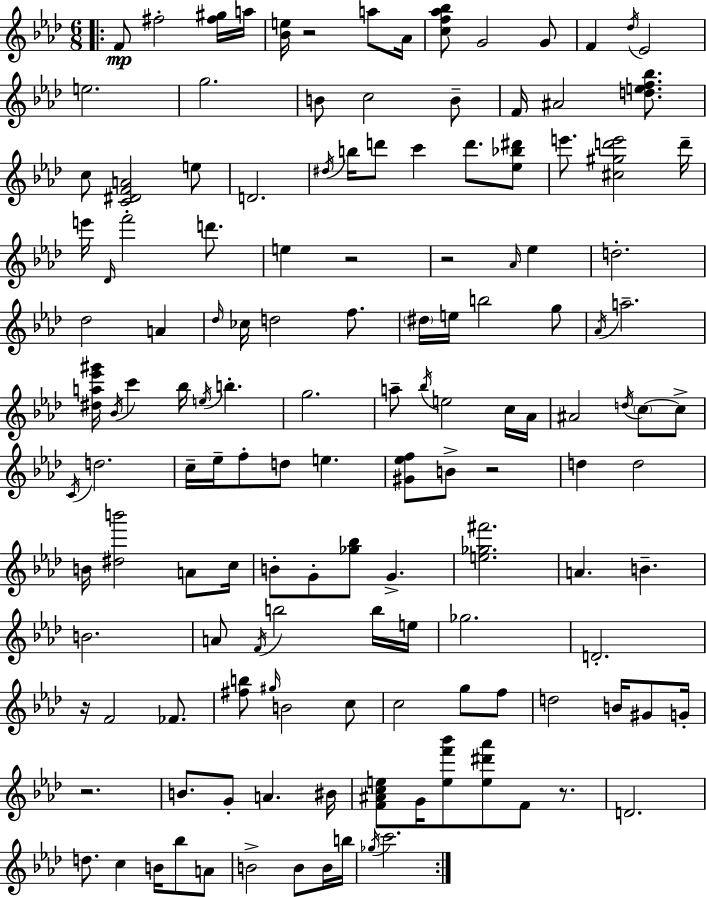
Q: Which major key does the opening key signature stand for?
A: Ab major